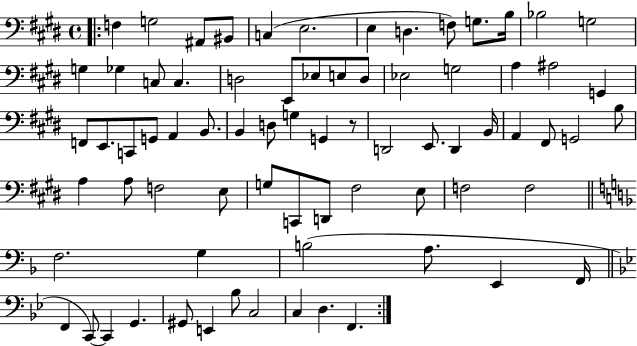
F3/q G3/h A#2/e B#2/e C3/q E3/h. E3/q D3/q. F3/e G3/e. B3/s Bb3/h G3/h G3/q Gb3/q C3/e C3/q. D3/h E2/e Eb3/e E3/e D3/e Eb3/h G3/h A3/q A#3/h G2/q F2/e E2/e. C2/e G2/e A2/q B2/e. B2/q D3/e G3/q G2/q R/e D2/h E2/e. D2/q B2/s A2/q F#2/e G2/h B3/e A3/q A3/e F3/h E3/e G3/e C2/e D2/e F#3/h E3/e F3/h F3/h F3/h. G3/q B3/h A3/e. E2/q F2/s F2/q C2/e C2/q G2/q. G#2/e E2/q Bb3/e C3/h C3/q D3/q. F2/q.